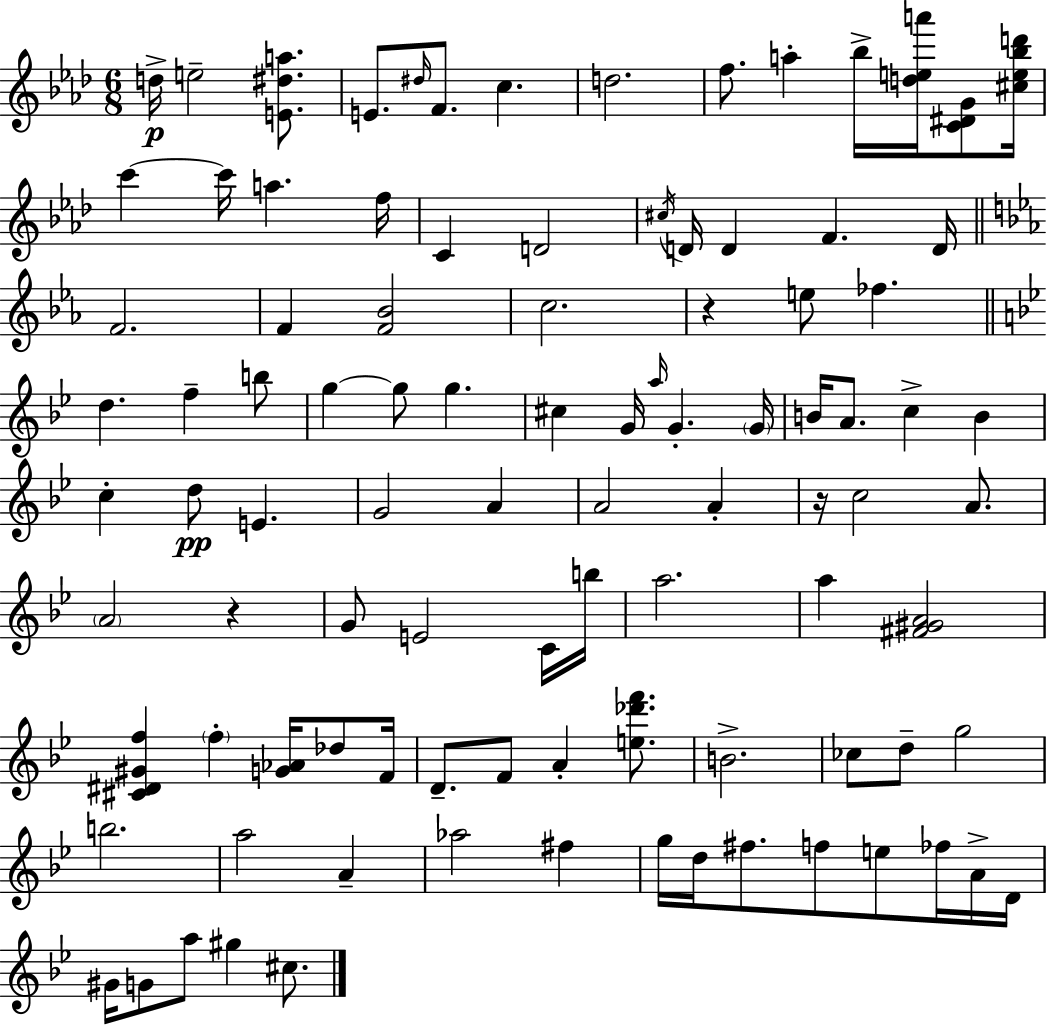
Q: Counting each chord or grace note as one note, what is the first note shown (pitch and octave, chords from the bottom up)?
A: D5